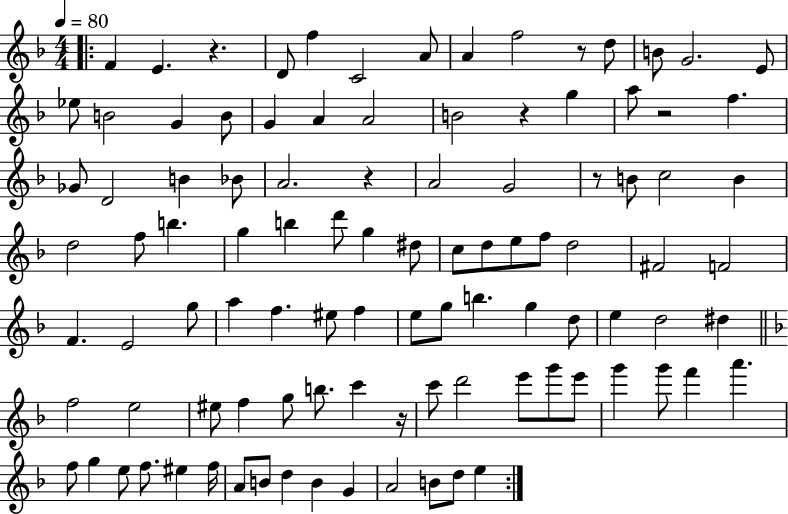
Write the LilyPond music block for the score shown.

{
  \clef treble
  \numericTimeSignature
  \time 4/4
  \key f \major
  \tempo 4 = 80
  \repeat volta 2 { \bar ".|:" f'4 e'4. r4. | d'8 f''4 c'2 a'8 | a'4 f''2 r8 d''8 | b'8 g'2. e'8 | \break ees''8 b'2 g'4 b'8 | g'4 a'4 a'2 | b'2 r4 g''4 | a''8 r2 f''4. | \break ges'8 d'2 b'4 bes'8 | a'2. r4 | a'2 g'2 | r8 b'8 c''2 b'4 | \break d''2 f''8 b''4. | g''4 b''4 d'''8 g''4 dis''8 | c''8 d''8 e''8 f''8 d''2 | fis'2 f'2 | \break f'4. e'2 g''8 | a''4 f''4. eis''8 f''4 | e''8 g''8 b''4. g''4 d''8 | e''4 d''2 dis''4 | \break \bar "||" \break \key f \major f''2 e''2 | eis''8 f''4 g''8 b''8. c'''4 r16 | c'''8 d'''2 e'''8 g'''8 e'''8 | g'''4 g'''8 f'''4 a'''4. | \break f''8 g''4 e''8 f''8. eis''4 f''16 | a'8 b'8 d''4 b'4 g'4 | a'2 b'8 d''8 e''4 | }
}